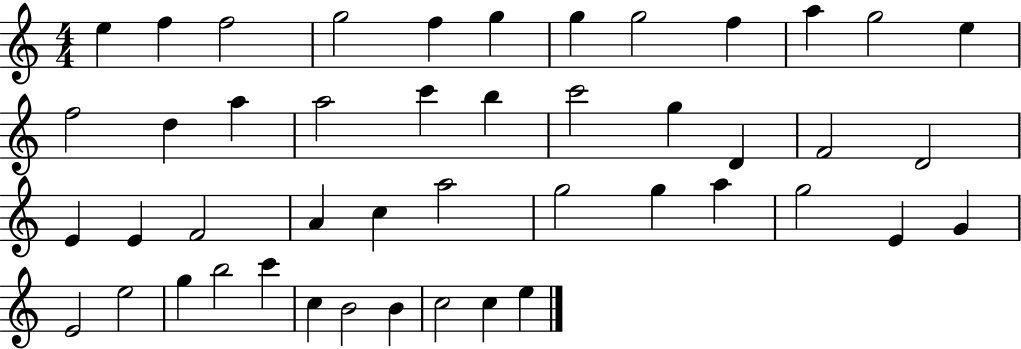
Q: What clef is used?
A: treble